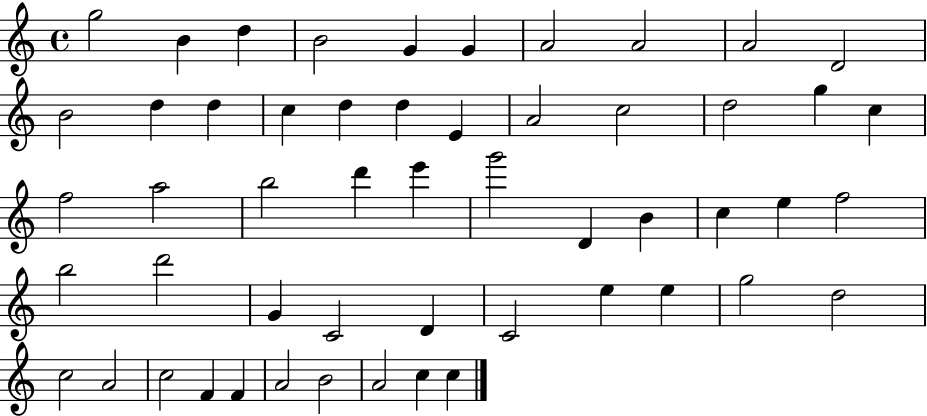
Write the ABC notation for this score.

X:1
T:
M:C
L:1/8
K:C
g4 B2 d2 | B4 G2 G2 | A4 A4 | A4 D4 |
B4 d2 d2 | c2 d2 d2 E2 | A4 c4 | d4 g2 c2 |
f4 a4 | b4 d'2 e'2 | g'4 D2 B2 | c2 e2 f4 |
b4 d'4 | G2 C4 D2 | C4 e2 e2 | g4 d4 |
c4 A4 | c4 F2 F2 | A4 B4 | A4 c2 c2 |]